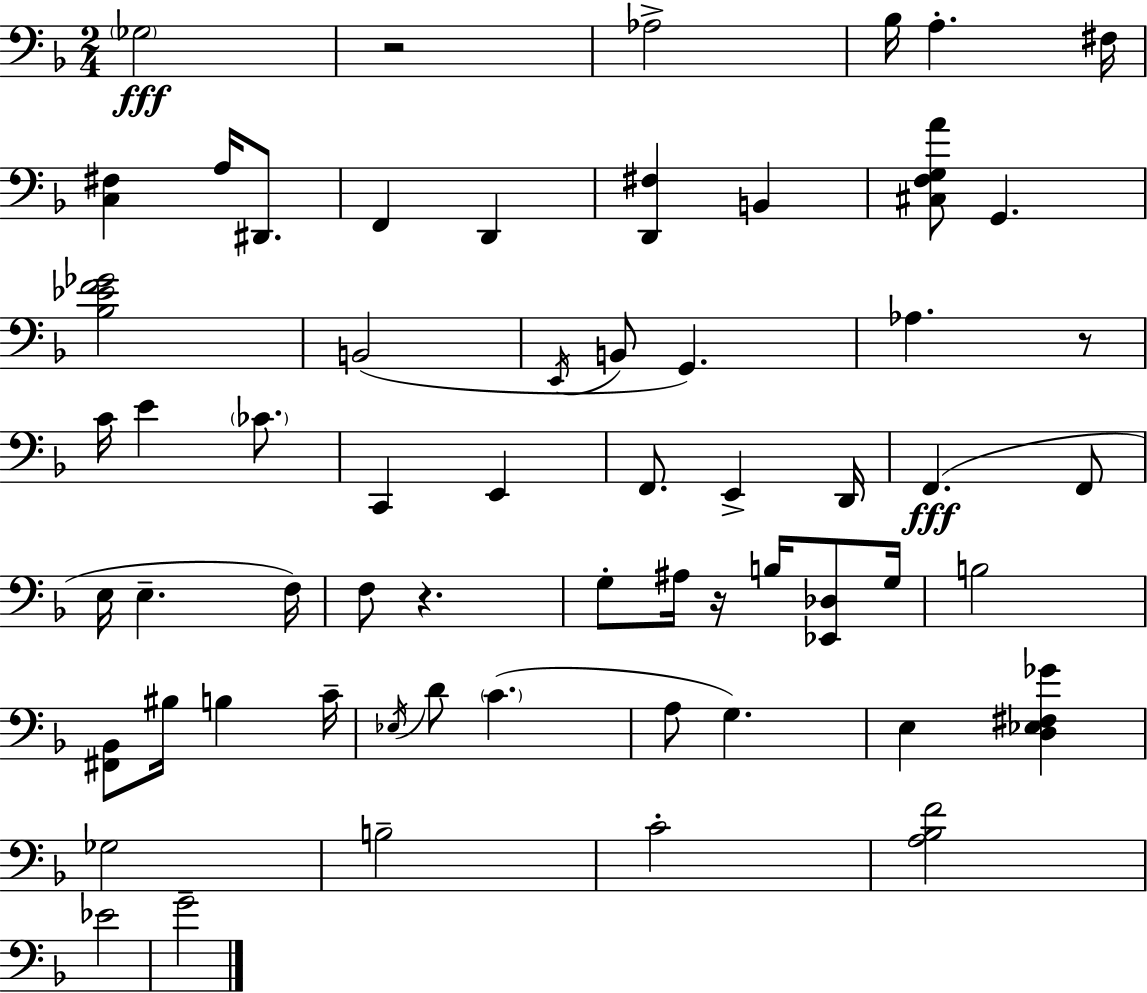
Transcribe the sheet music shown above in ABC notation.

X:1
T:
M:2/4
L:1/8
K:Dm clef=bass
!fff!_G,4 | z4 | !accent!_A,4 | B,/2 .A,3 ^F,/2 |
[C,^F,]2 A,/2 ^D,,3/2 | F,,2 D,,2 | [D,,^F,]2 =B,,2 | [^C,F,G,A] G,,3 |
[B,_EF_G]4 | (=B,,4 | {/E,,/2} =B,, G,,3) | _A,3 z |
C/2 E2 _C3/2 | C,,2 E,,2 | F,,3/2 !accent!E,,2 D,,/2 | (!fff!F,,3 F,, |
E,/2 !tenuto!E,3 F,/2) | F, z3 | .G, ^A,/2 z/2 =B,/2 [_E,,_D,] G,/2 | =B,4 |
[^F,,B,,] ^B,/2 =B,2 !tenuto!C/2 | {/_E,/2} D (C3 | A, G,3) | E,2 [D,_E,^F,_G]2 |
_G,4 | !tenuto!=B,4 | .C4 | [A,B,F]4 |
_E4 | !tenuto!G4 |]